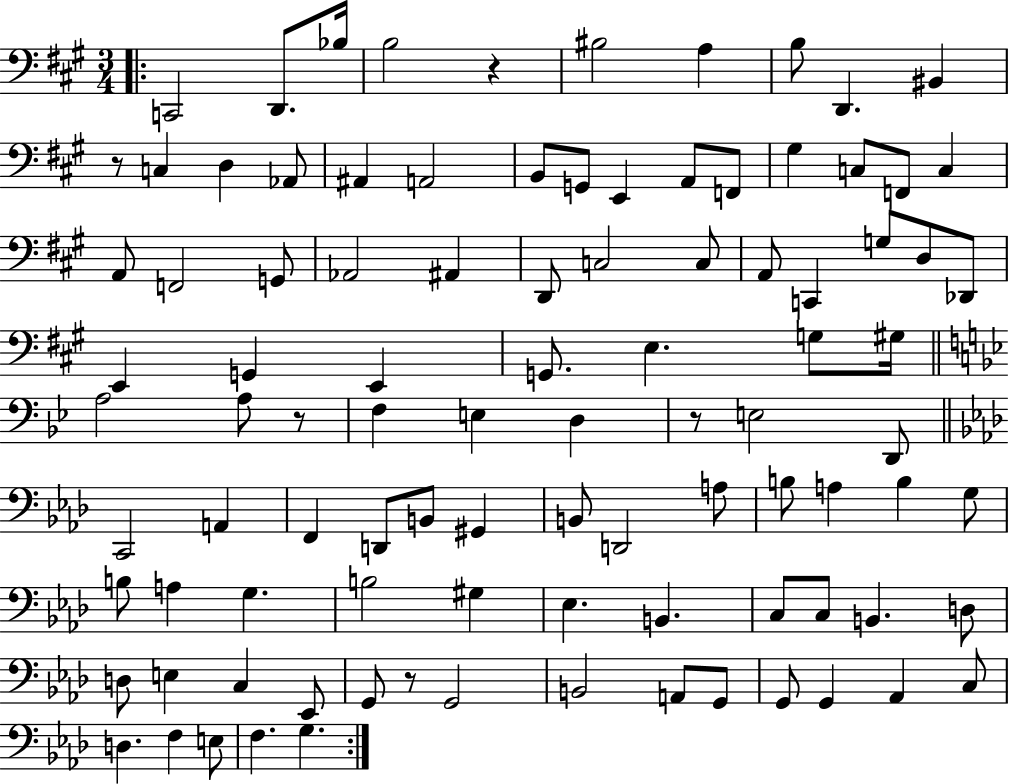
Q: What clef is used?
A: bass